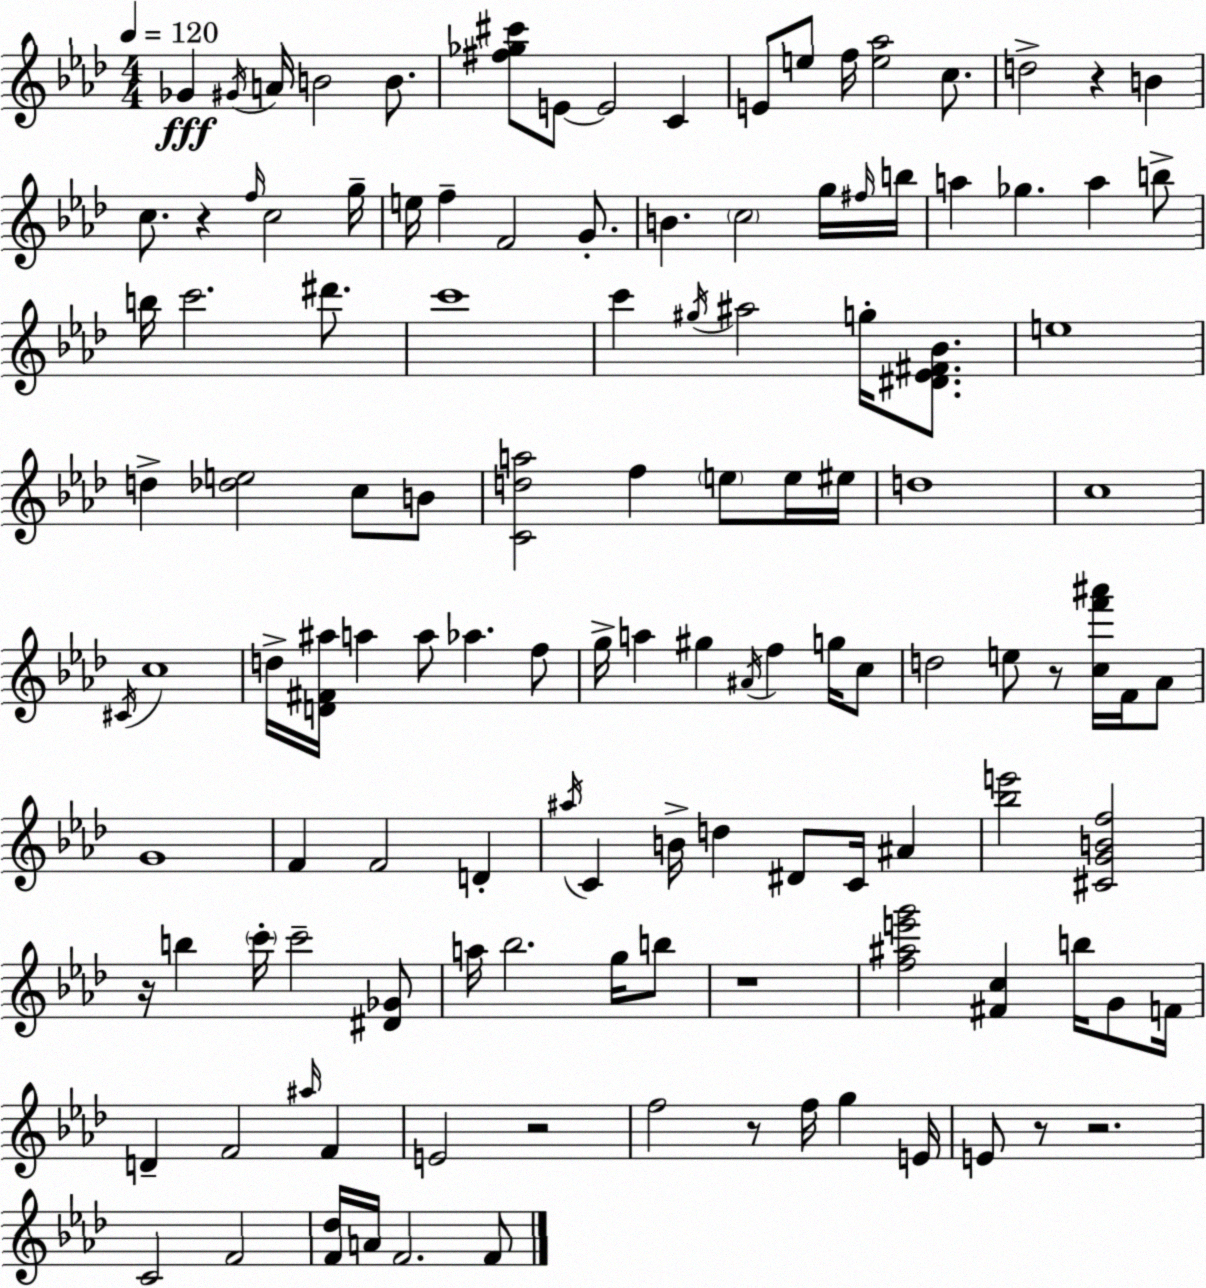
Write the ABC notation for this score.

X:1
T:
M:4/4
L:1/8
Q:1/4=120
K:Fm
!fff!_G2 {/^G/2} =A/2 =B4 =B3/2 | [^f_g^c'] =E- =E4 =C2 | =E =e f/2 [=ea]4 c3/2 | !accent!=d4 z2 =B2 |
c3/2 z2 {f/2} c4 !tenuto!g/2 | =e/2 !tenuto!f2 F4 .G3/2 | =B3 c4 g/2 {^f/2} =b/2 | =a2 _g3 =a2 !accent!=b |
=b/2 c'6 ^d'3/2 | c'8 | c'2 {/^g/2} ^a4 .=g/2 [^DE^FB]3/2 | =e8 |
!accent!=d2 [_d=e]4 c =B | [C=d=a]4 f2 =e =e/2 ^e/2 | =d8 | c8 |
{/^C/2} =c8 | !accent!=d/2 [=D^F^a]/2 =a2 =a _a3 =f | !accent!g/2 =a2 ^g2 {/^A/2} f2 =g/2 c | =d4 =e z [cf'^a']/2 F/2 _A |
G8 | F2 F4 .=D2 | {/^a/2} C2 !accent!=B/2 =d2 ^D C/2 ^A2 | [b=e']4 [^CG=Bf]4 |
z/2 =b2 .c'/2 !tenuto!c'4 [^D_G] | =a/2 b6 g/2 =b | z8 | [f^a=e'g']4 [^Fc]2 =b/2 G =F/2 |
!tenuto!=D2 F4 {^a/2} F2 | =E4 z4 | f4 z f/2 g2 =E/2 | =E z z6 |
C4 F4 | [Fd]/2 =A/2 F6 F |]